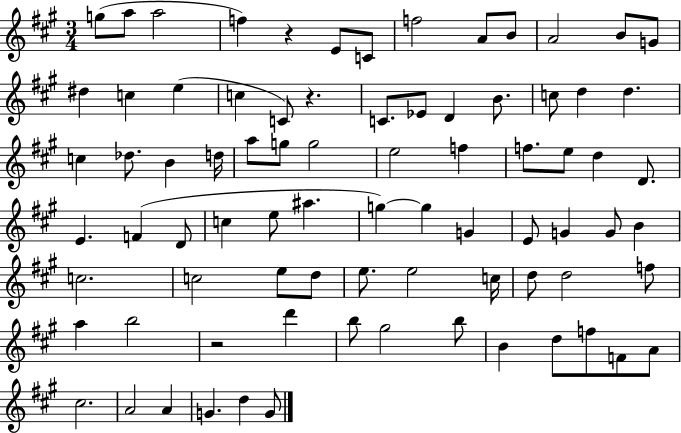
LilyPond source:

{
  \clef treble
  \numericTimeSignature
  \time 3/4
  \key a \major
  g''8( a''8 a''2 | f''4) r4 e'8 c'8 | f''2 a'8 b'8 | a'2 b'8 g'8 | \break dis''4 c''4 e''4( | c''4 c'8) r4. | c'8. ees'8 d'4 b'8. | c''8 d''4 d''4. | \break c''4 des''8. b'4 d''16 | a''8 g''8 g''2 | e''2 f''4 | f''8. e''8 d''4 d'8. | \break e'4. f'4( d'8 | c''4 e''8 ais''4. | g''4~) g''4 g'4 | e'8 g'4 g'8 b'4 | \break c''2. | c''2 e''8 d''8 | e''8. e''2 c''16 | d''8 d''2 f''8 | \break a''4 b''2 | r2 d'''4 | b''8 gis''2 b''8 | b'4 d''8 f''8 f'8 a'8 | \break cis''2. | a'2 a'4 | g'4. d''4 g'8 | \bar "|."
}